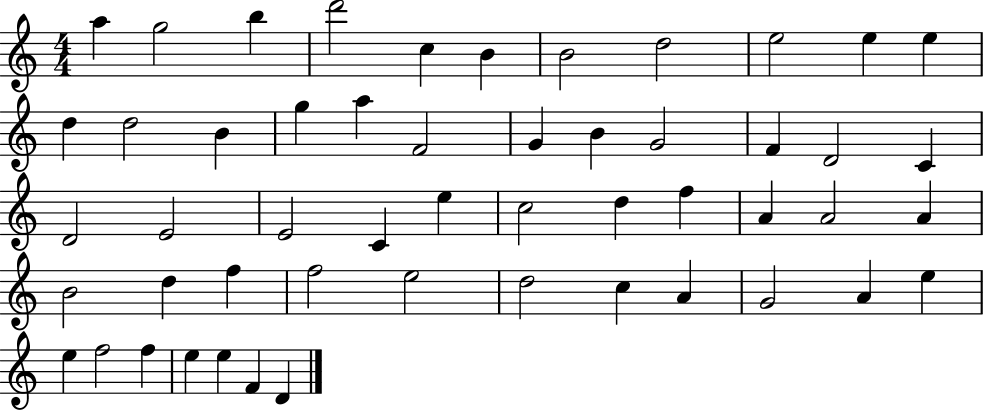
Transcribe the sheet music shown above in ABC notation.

X:1
T:
M:4/4
L:1/8
K:C
a2 g4 b2 | d'4 c2 B2 | B4 d4 | e4 e2 e2 |
d2 d4 B2 | g2 a2 F4 | G2 B2 G4 | F2 D4 C2 |
D4 E4 | E4 C2 e2 | c4 d2 f2 | A2 A4 A2 |
B4 d2 f2 | f4 e4 | d4 c2 A2 | G4 A2 e2 |
e2 f4 f2 | e2 e2 F2 D2 |]